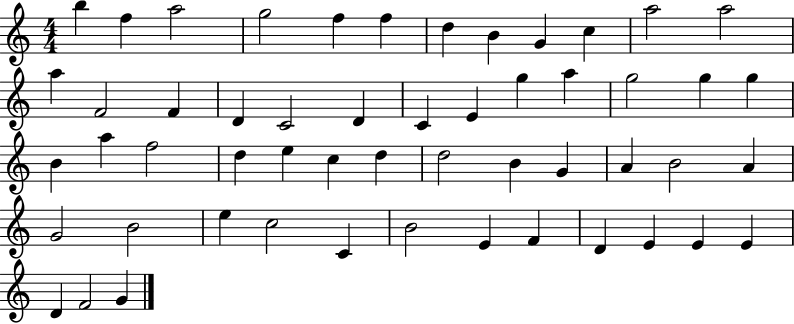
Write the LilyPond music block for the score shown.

{
  \clef treble
  \numericTimeSignature
  \time 4/4
  \key c \major
  b''4 f''4 a''2 | g''2 f''4 f''4 | d''4 b'4 g'4 c''4 | a''2 a''2 | \break a''4 f'2 f'4 | d'4 c'2 d'4 | c'4 e'4 g''4 a''4 | g''2 g''4 g''4 | \break b'4 a''4 f''2 | d''4 e''4 c''4 d''4 | d''2 b'4 g'4 | a'4 b'2 a'4 | \break g'2 b'2 | e''4 c''2 c'4 | b'2 e'4 f'4 | d'4 e'4 e'4 e'4 | \break d'4 f'2 g'4 | \bar "|."
}